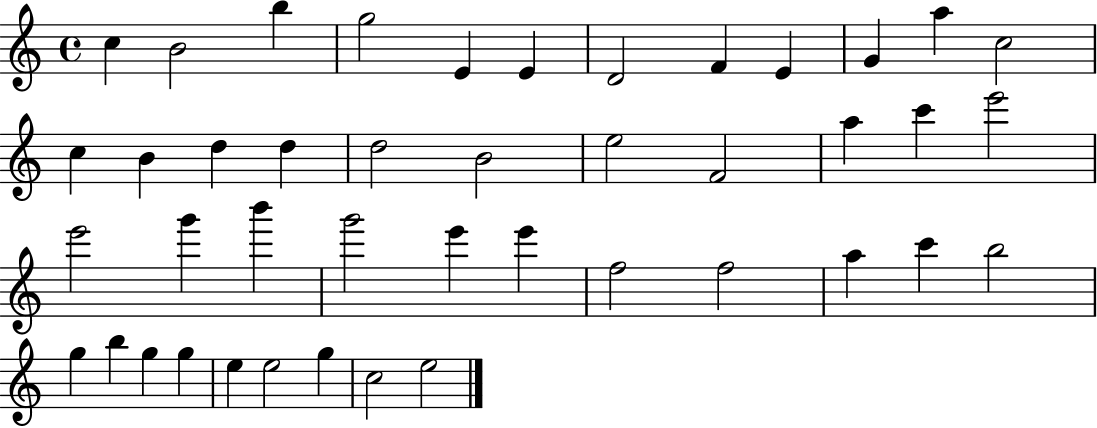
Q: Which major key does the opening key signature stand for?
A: C major